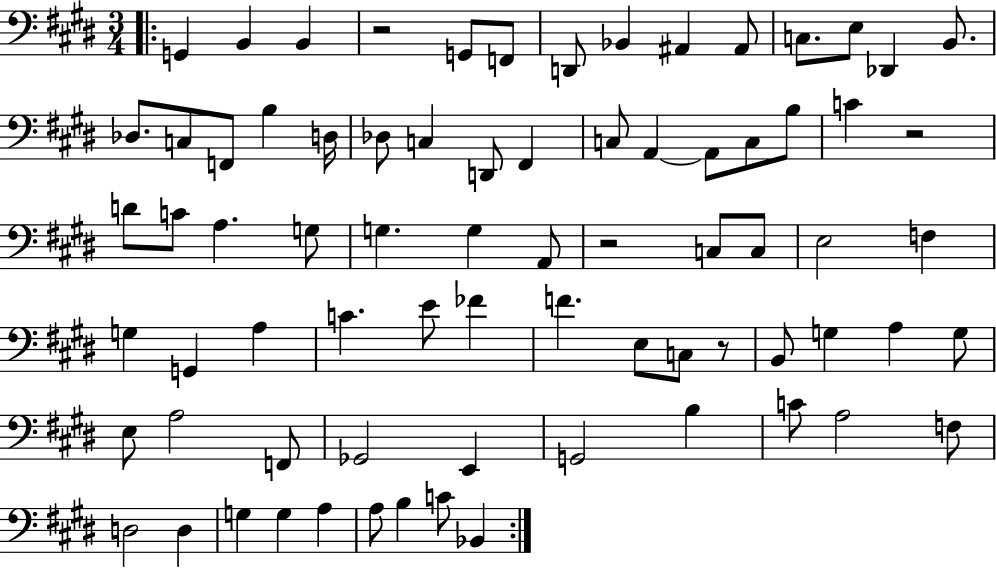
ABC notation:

X:1
T:
M:3/4
L:1/8
K:E clef=bass
|: =G,,2 B,,2 B,,2 | z4 =G,, =F,, | =D,, _B,,2 ^A,,2 ^A,, | =C,3/2 E, _D,,2 B,,3/2 |
_D,3/2 =C, =F,, B,2 =D,/2 | _D, =C,2 =D,, F,,2 | =C, A,,2- A,, =C, B, | =C2 z4 |
=D =C A,3 =G, | =G,3 =G,2 A,, | z4 =C, =C, | E,4 =F,2 |
=G,2 =G,,2 A,2 | =C3 E _F2 | =F3 E, =C, z | B,, =G,2 A,2 =G, |
E, A,4 =F,, | _G,,4 E,,2 | =G,,4 B,2 | =C A,4 =F, |
=D,4 =D,2 | =G,2 =G,2 A,2 | A, B,2 =C _B,,2 :|